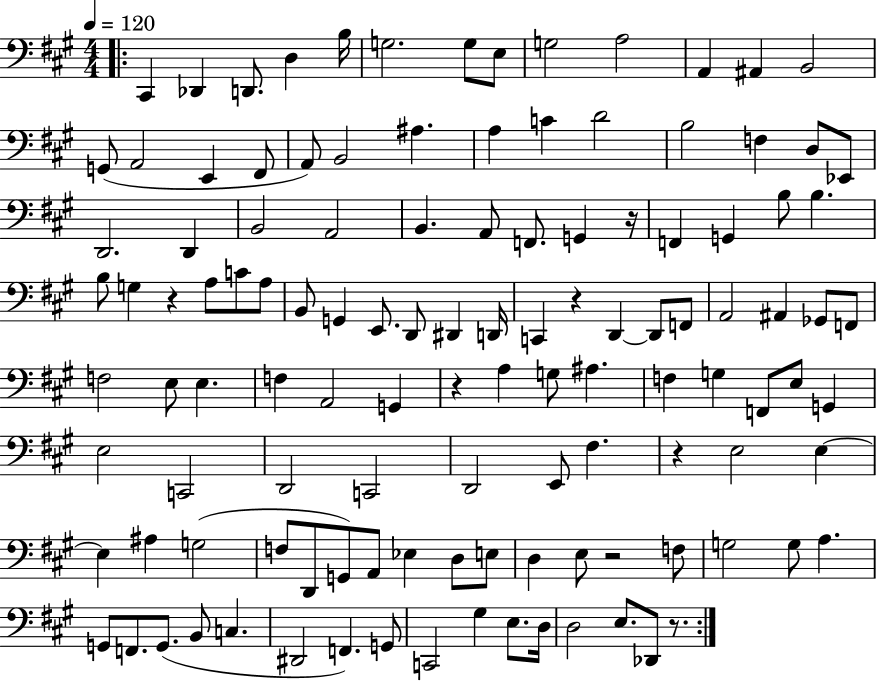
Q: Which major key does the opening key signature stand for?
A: A major